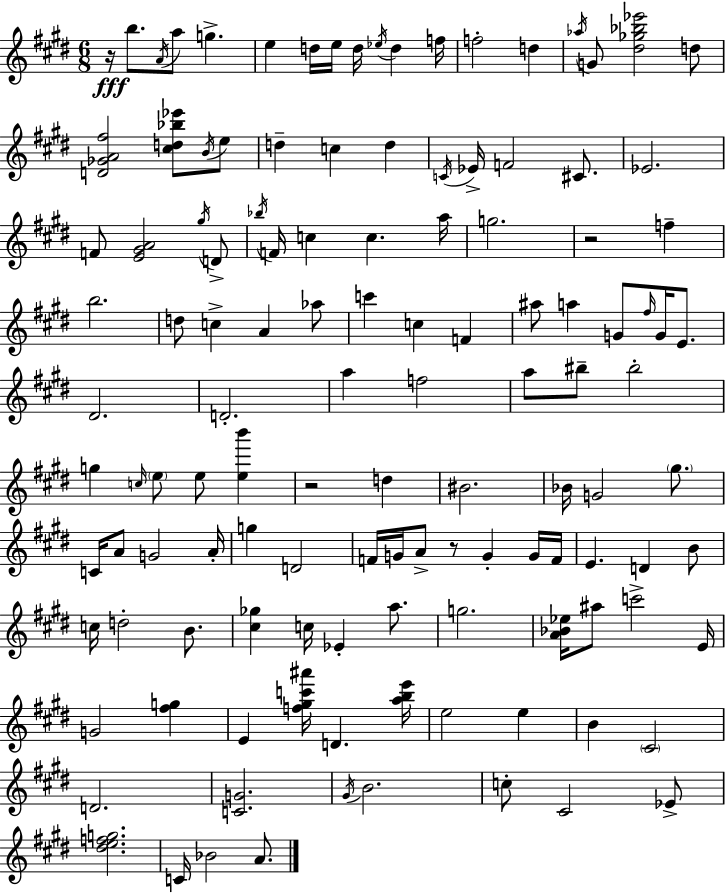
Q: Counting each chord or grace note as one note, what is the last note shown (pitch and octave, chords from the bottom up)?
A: A4